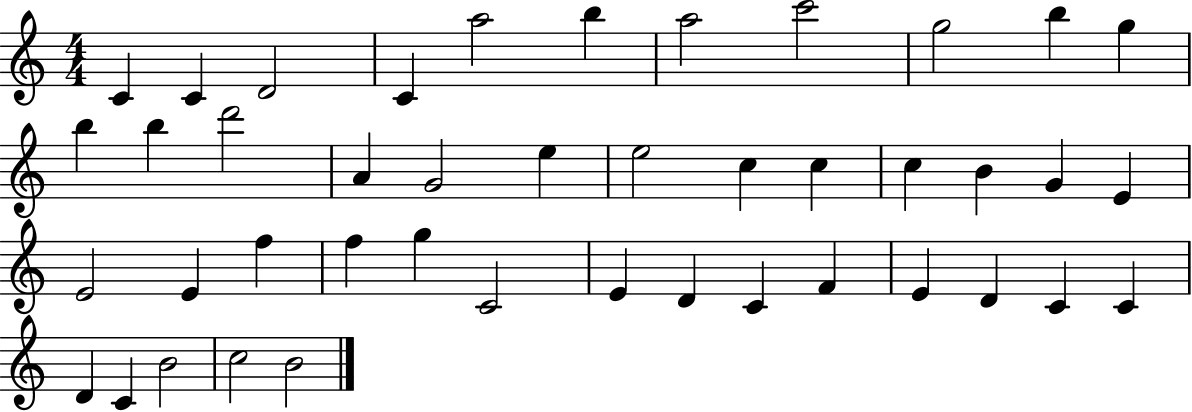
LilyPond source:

{
  \clef treble
  \numericTimeSignature
  \time 4/4
  \key c \major
  c'4 c'4 d'2 | c'4 a''2 b''4 | a''2 c'''2 | g''2 b''4 g''4 | \break b''4 b''4 d'''2 | a'4 g'2 e''4 | e''2 c''4 c''4 | c''4 b'4 g'4 e'4 | \break e'2 e'4 f''4 | f''4 g''4 c'2 | e'4 d'4 c'4 f'4 | e'4 d'4 c'4 c'4 | \break d'4 c'4 b'2 | c''2 b'2 | \bar "|."
}